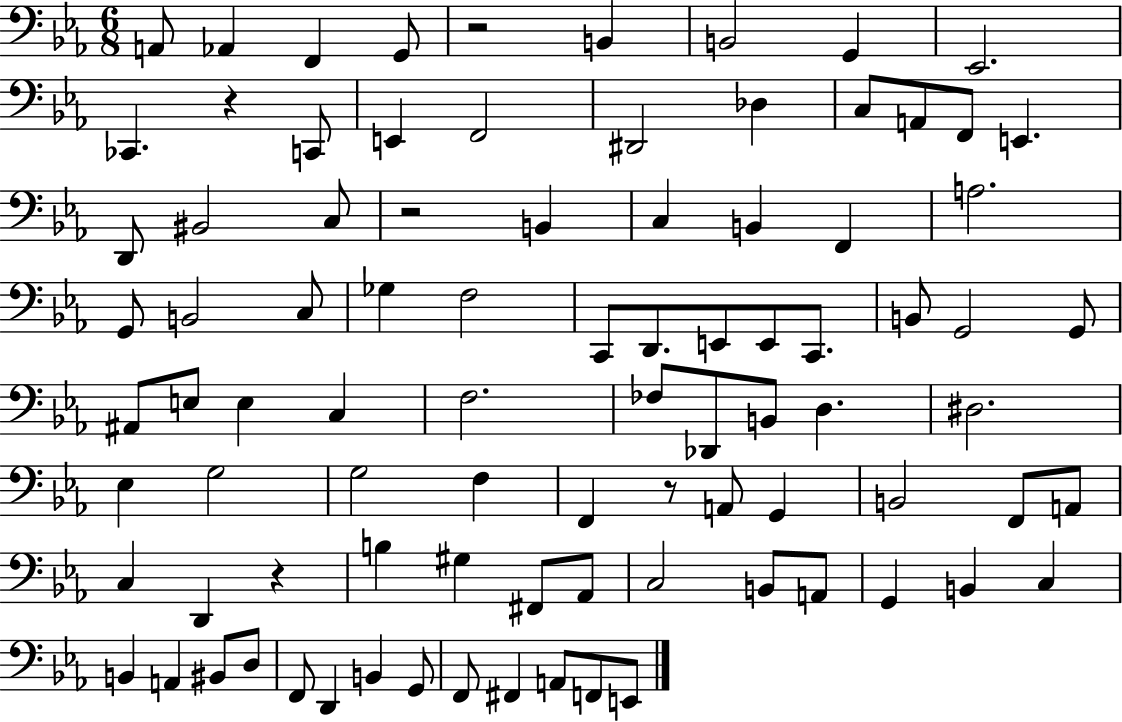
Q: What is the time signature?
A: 6/8